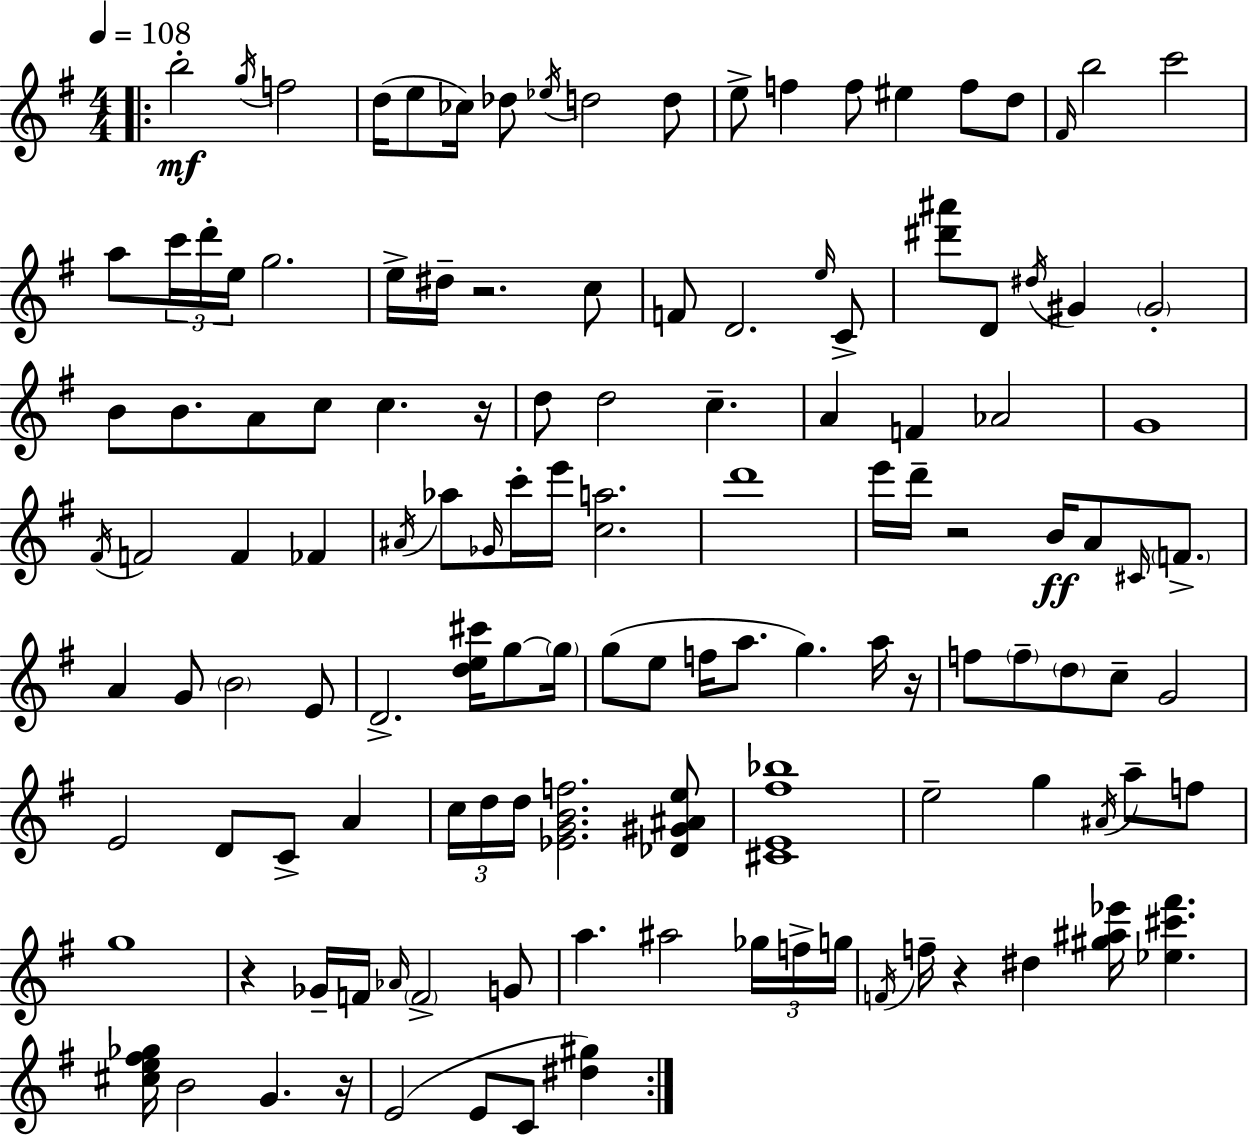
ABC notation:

X:1
T:
M:4/4
L:1/8
Q:1/4=108
K:Em
|: !mf!.b4 {/g/2} =f4 | (d/2 e _c/2) _d {/_e/2} =d4 =d | !accent!e =f2 =f ^e2 =f d | {F/2} b4 c'4 |
a (3c'/2 .d'/2 e/2 g6 | !accent!e/2 !tenuto!^d/2 z6 c | =F D6 {e/2} !accent!C | [^d'^a'] =D {/^d/2} ^G2 .^G4 |
B B3/2 A c c3 z/2 | d d4 !tenuto!c3 | A2 =F2 _A4 | G8 |
{/F/2} =F4 =F2 _F2 | {/^A/2} _a {_G/2} .c'/2 e'/2 [c=a]6 | d'8 | e'/2 !tenuto!d'/2 z4 !ff!B/2 A {^C/2} !accent!=F3/2 |
A2 G B4 E | !accent!D6 [de^c']/2 g- g/2 | (g e =f/2 a3/2 g3) a/2 z/2 | =f !tenuto!=f d !tenuto!c G4 |
E4 D !accent!C A2 | (3c/2 d/2 d/2 [_EGB=f]6 [_D^G^A=e] | [^CEf_b]8 | !tenuto!e4 g2 {/^A/2} !tenuto!=a =f |
g8 | z2 !tenuto!_G/2 =F/2 {_A/2} !accent!=F4 =G | a3 ^a4 (3_g/2 !accent!=f/2 =g/2 | {/=F/2} !tenuto!=f/2 z2 ^d2 [^g^a_e']/2 [_e^c'^f']3 |
[^cef_g]/2 B4 =G3 z/2 | (E4 E C [^d^g]2) :|